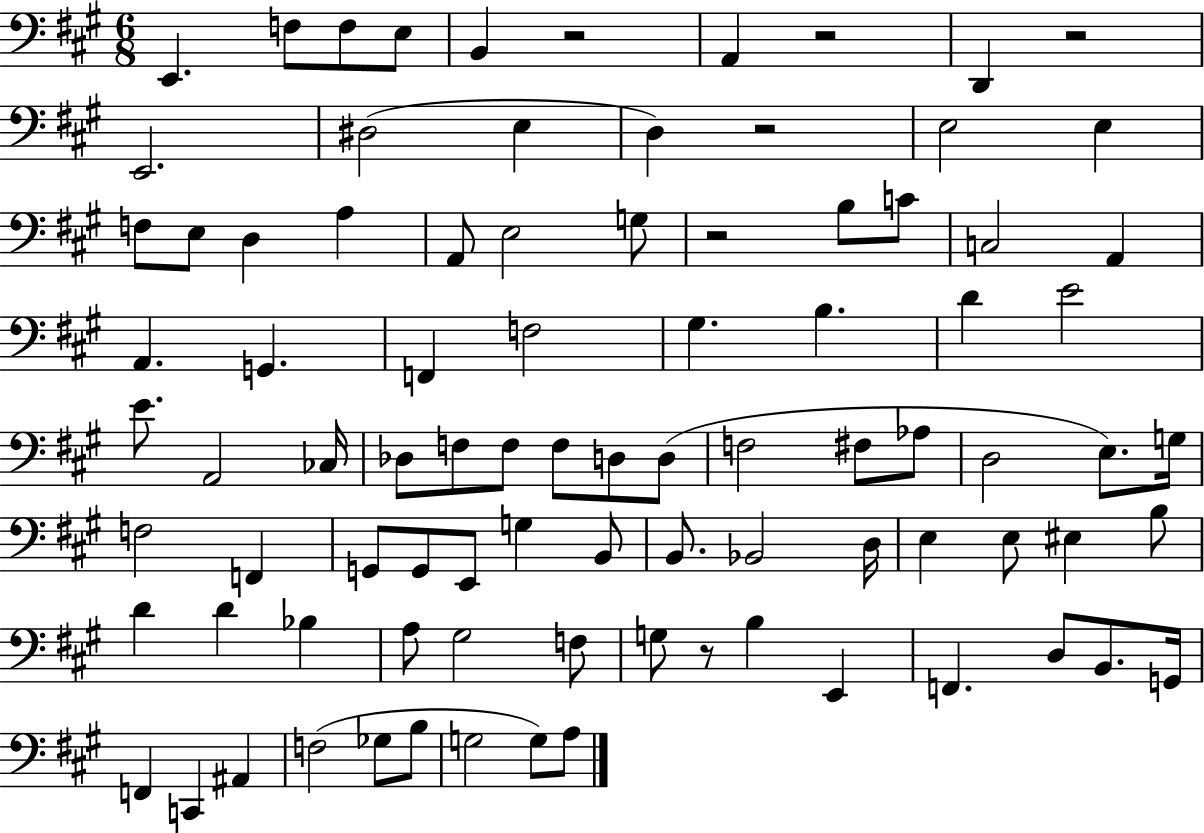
E2/q. F3/e F3/e E3/e B2/q R/h A2/q R/h D2/q R/h E2/h. D#3/h E3/q D3/q R/h E3/h E3/q F3/e E3/e D3/q A3/q A2/e E3/h G3/e R/h B3/e C4/e C3/h A2/q A2/q. G2/q. F2/q F3/h G#3/q. B3/q. D4/q E4/h E4/e. A2/h Cb3/s Db3/e F3/e F3/e F3/e D3/e D3/e F3/h F#3/e Ab3/e D3/h E3/e. G3/s F3/h F2/q G2/e G2/e E2/e G3/q B2/e B2/e. Bb2/h D3/s E3/q E3/e E#3/q B3/e D4/q D4/q Bb3/q A3/e G#3/h F3/e G3/e R/e B3/q E2/q F2/q. D3/e B2/e. G2/s F2/q C2/q A#2/q F3/h Gb3/e B3/e G3/h G3/e A3/e